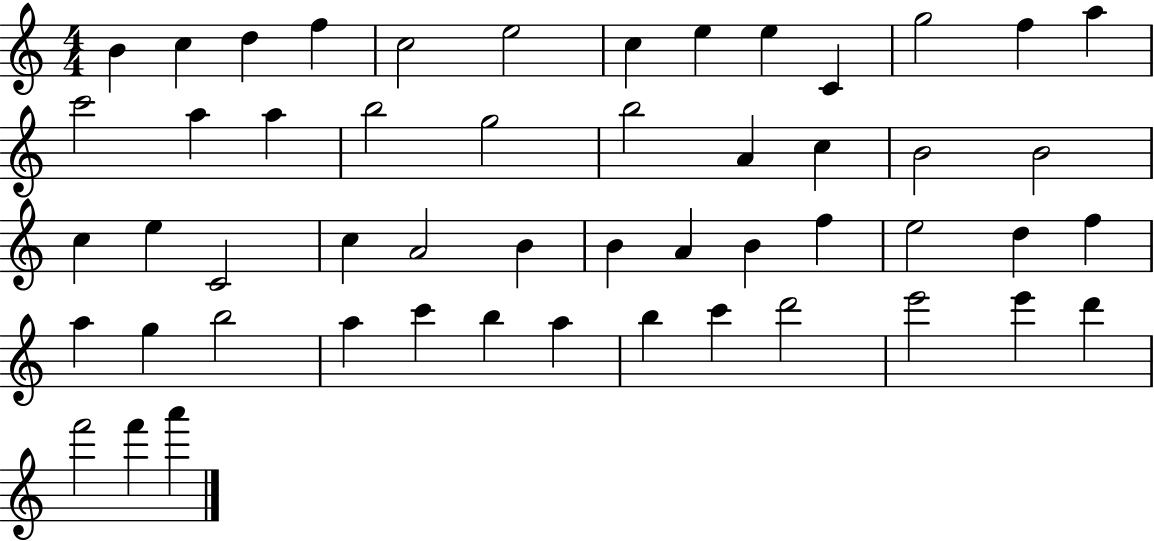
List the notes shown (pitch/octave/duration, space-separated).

B4/q C5/q D5/q F5/q C5/h E5/h C5/q E5/q E5/q C4/q G5/h F5/q A5/q C6/h A5/q A5/q B5/h G5/h B5/h A4/q C5/q B4/h B4/h C5/q E5/q C4/h C5/q A4/h B4/q B4/q A4/q B4/q F5/q E5/h D5/q F5/q A5/q G5/q B5/h A5/q C6/q B5/q A5/q B5/q C6/q D6/h E6/h E6/q D6/q F6/h F6/q A6/q